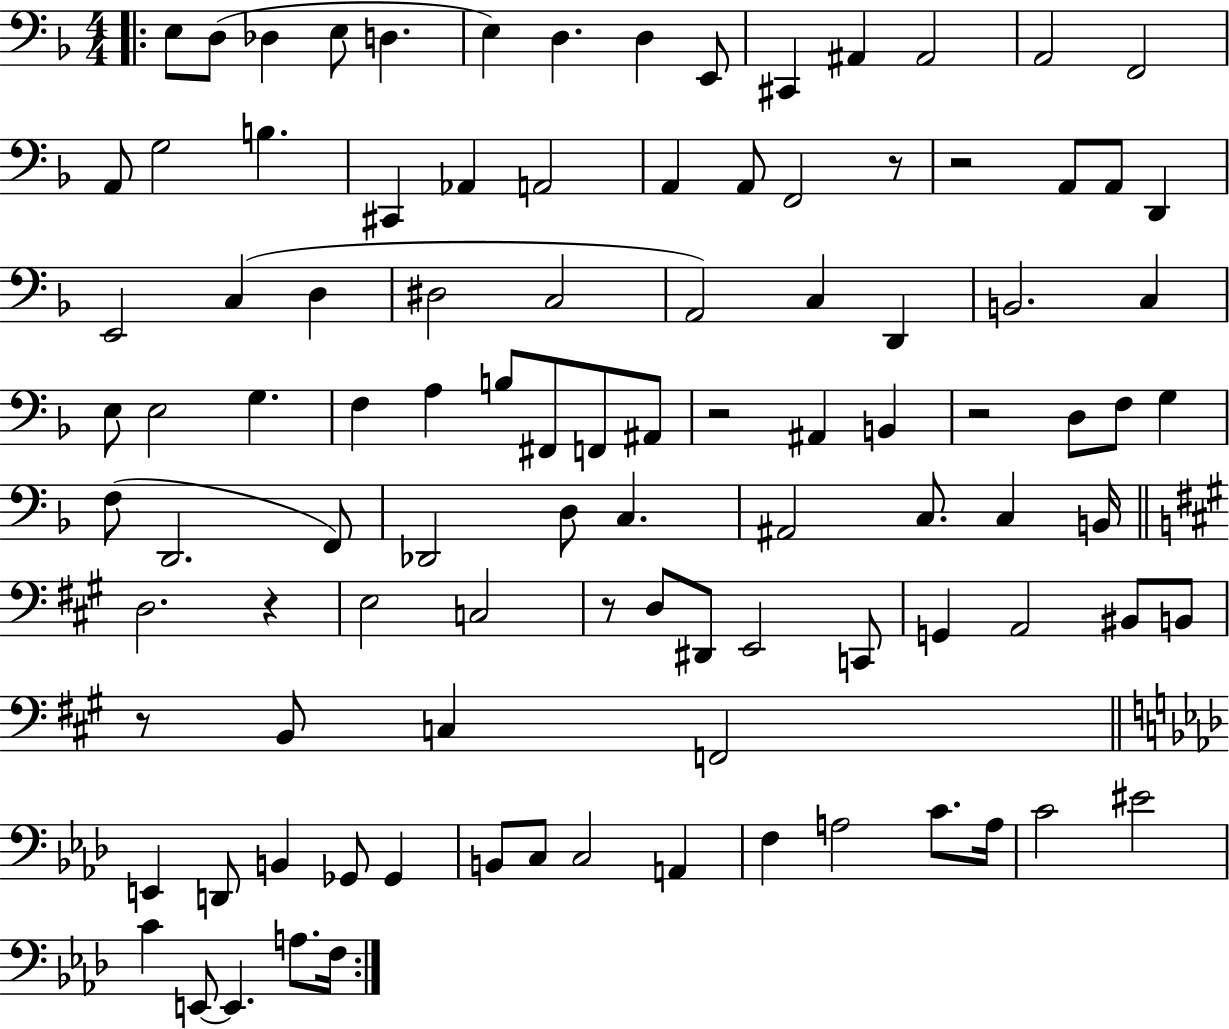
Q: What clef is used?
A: bass